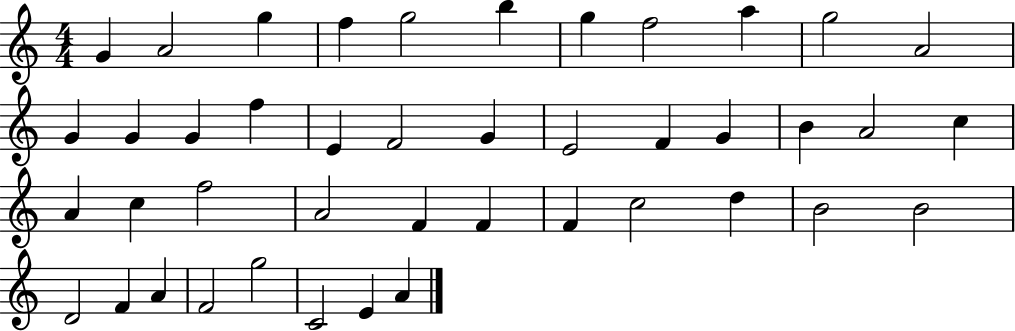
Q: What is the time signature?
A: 4/4